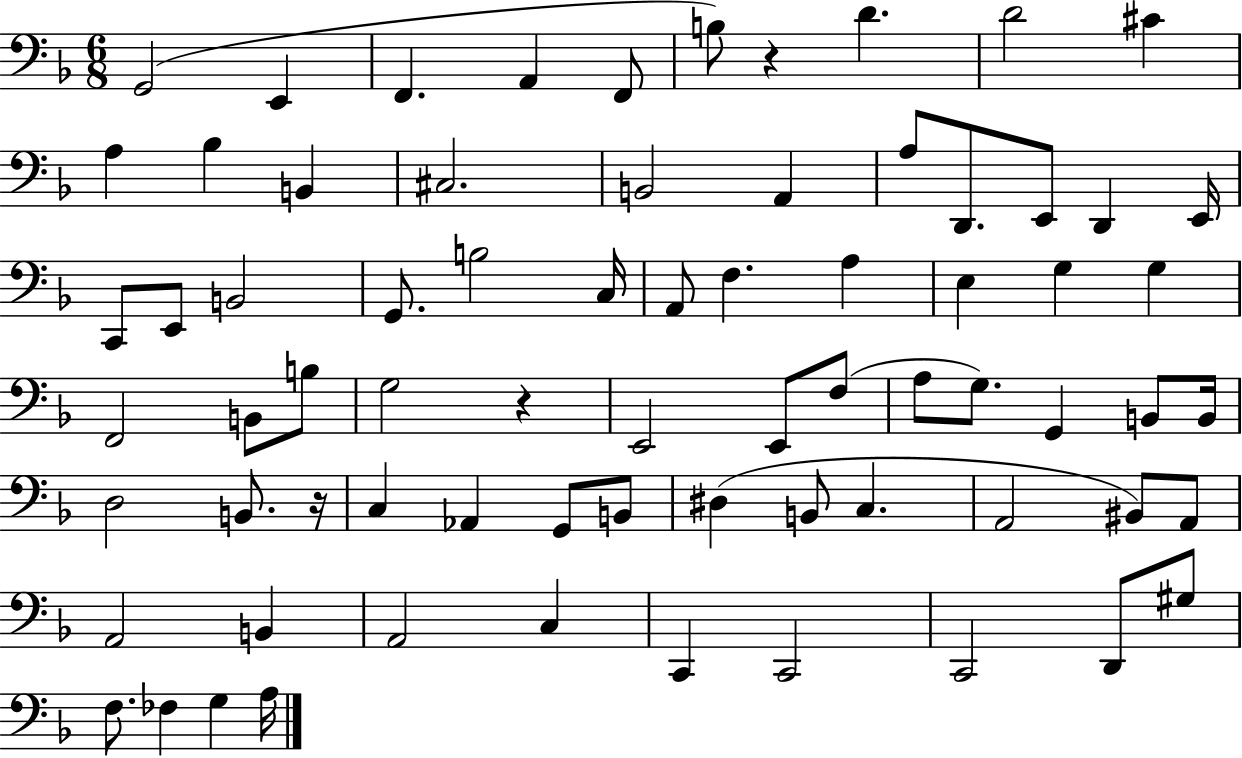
X:1
T:
M:6/8
L:1/8
K:F clef=bass
(G,,4 E,,2 | F,,3 A,,2 F,, | =B,) z2 D3 | D4 ^C2 |
A,2 B,2 =B,,2 | ^C,6 | =B,,4 A,,2 | A, D,,3/2 E,, D,,2 E,,/2 |
C,, E,, =B,,4 | G,,3/2 =B,4 C,/2 | A,, F,3 A,2 | E,2 G,2 G,2 |
F,,4 =B,, =B, | G,4 z2 | E,,4 E,, (F, | A, G,3/2) G,,2 =B,, =B,,/2 |
D,4 =B,,3/2 z/2 | C,2 _A,,2 G,, =B,, | (^D,2 =B,, C,3 | A,,4 ^B,,) A,, |
A,,4 =B,,2 | A,,4 C,2 | C,,2 C,,4 | C,,4 D,, ^G, |
F,3/2 _F,2 G,2 A,/2 |]